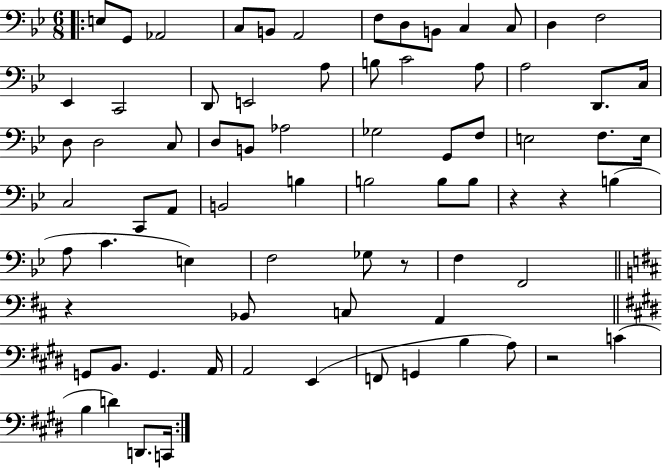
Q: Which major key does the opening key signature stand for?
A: Bb major